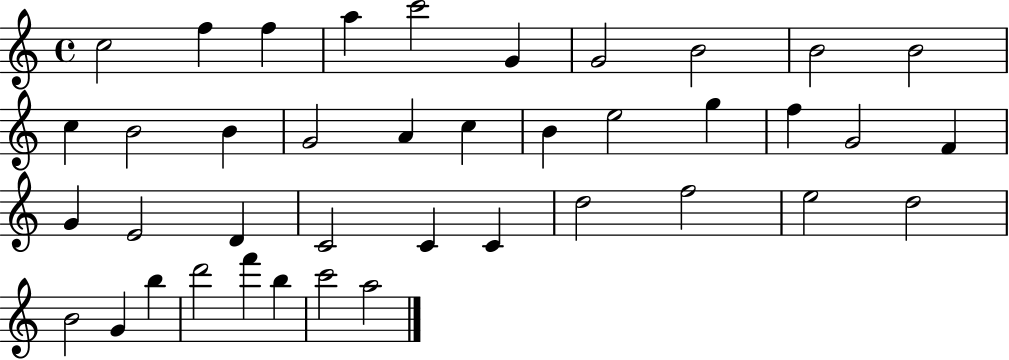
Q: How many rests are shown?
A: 0